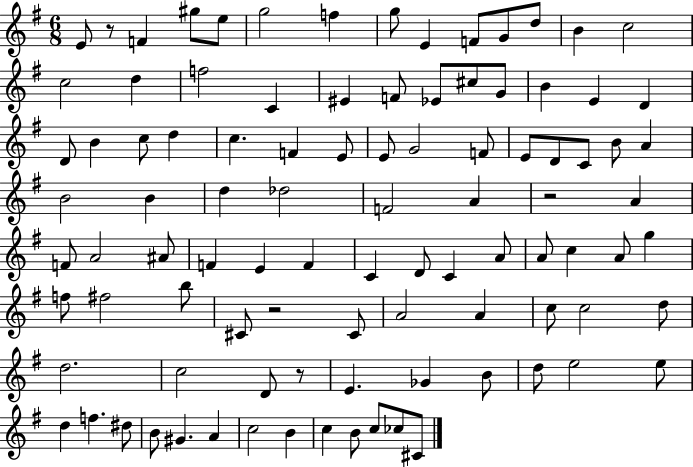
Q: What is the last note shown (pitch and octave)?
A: C#4